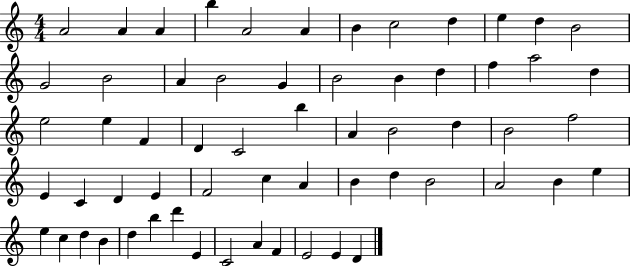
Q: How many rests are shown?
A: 0